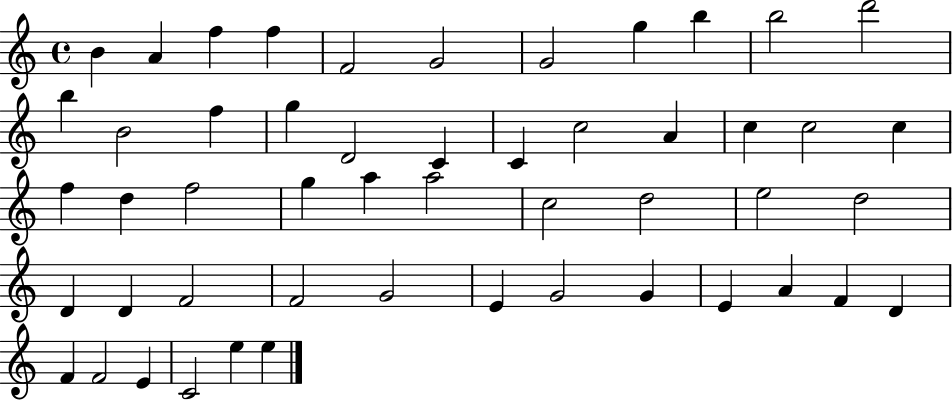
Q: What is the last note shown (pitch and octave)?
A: E5